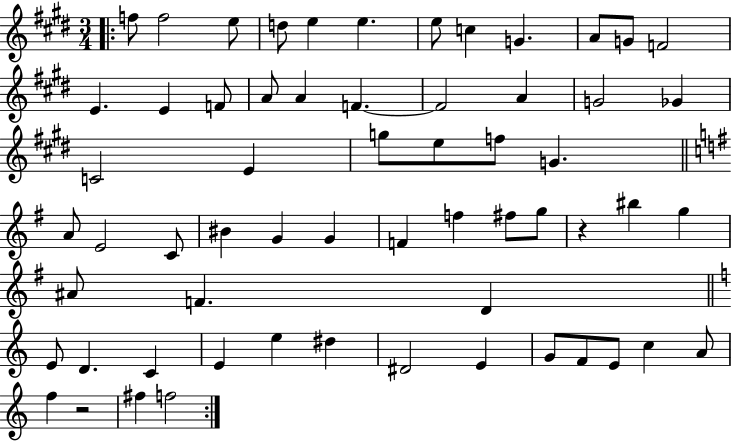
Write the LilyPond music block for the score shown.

{
  \clef treble
  \numericTimeSignature
  \time 3/4
  \key e \major
  \repeat volta 2 { \bar ".|:" f''8 f''2 e''8 | d''8 e''4 e''4. | e''8 c''4 g'4. | a'8 g'8 f'2 | \break e'4. e'4 f'8 | a'8 a'4 f'4.~ | f'2 a'4 | g'2 ges'4 | \break c'2 e'4 | g''8 e''8 f''8 g'4. | \bar "||" \break \key g \major a'8 e'2 c'8 | bis'4 g'4 g'4 | f'4 f''4 fis''8 g''8 | r4 bis''4 g''4 | \break ais'8 f'4. d'4 | \bar "||" \break \key c \major e'8 d'4. c'4 | e'4 e''4 dis''4 | dis'2 e'4 | g'8 f'8 e'8 c''4 a'8 | \break f''4 r2 | fis''4 f''2 | }
}